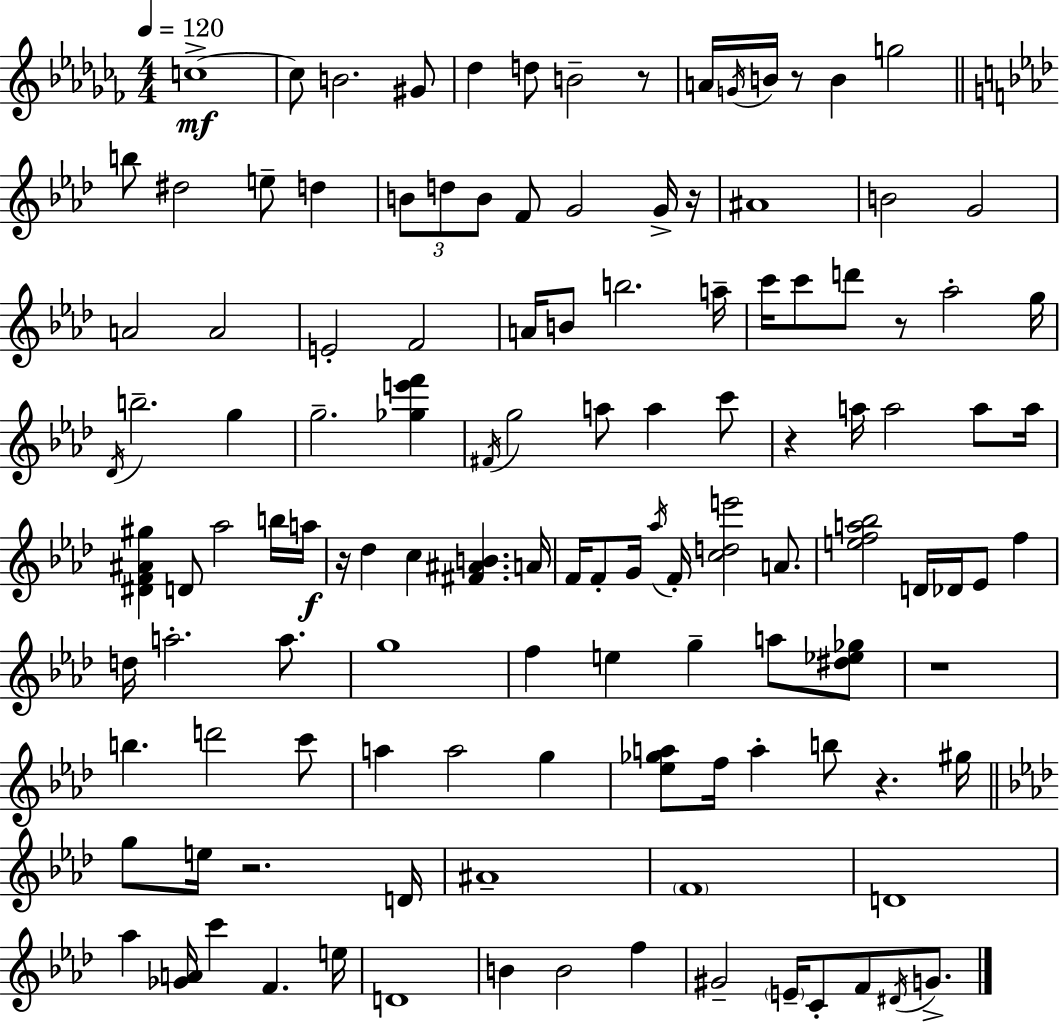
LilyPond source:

{
  \clef treble
  \numericTimeSignature
  \time 4/4
  \key aes \minor
  \tempo 4 = 120
  c''1->~\mf | c''8 b'2. gis'8 | des''4 d''8 b'2-- r8 | a'16 \acciaccatura { g'16 } b'16 r8 b'4 g''2 | \break \bar "||" \break \key f \minor b''8 dis''2 e''8-- d''4 | \tuplet 3/2 { b'8 d''8 b'8 } f'8 g'2 g'16-> r16 | ais'1 | b'2 g'2 | \break a'2 a'2 | e'2-. f'2 | a'16 b'8 b''2. a''16-- | c'''16 c'''8 d'''8 r8 aes''2-. g''16 | \break \acciaccatura { des'16 } b''2.-- g''4 | g''2.-- <ges'' e''' f'''>4 | \acciaccatura { fis'16 } g''2 a''8 a''4 c'''8 | r4 a''16 a''2 a''8 a''16 | \break <dis' f' ais' gis''>4 d'8 aes''2 b''16 a''16\f | r16 des''4 c''4 <fis' ais' b'>4. a'16 | f'16 f'8-. g'16 \acciaccatura { aes''16 } f'16-. <c'' d'' e'''>2 a'8. | <e'' f'' a'' bes''>2 d'16 des'16 ees'8 f''4 | \break d''16 a''2.-. a''8. | g''1 | f''4 e''4 g''4-- a''8 <dis'' ees'' ges''>8 | r1 | \break b''4. d'''2 c'''8 | a''4 a''2 g''4 | <ees'' ges'' a''>8 f''16 a''4-. b''8 r4. gis''16 | \bar "||" \break \key aes \major g''8 e''16 r2. d'16 | ais'1-- | \parenthesize f'1 | d'1 | \break aes''4 <ges' a'>16 c'''4 f'4. e''16 | d'1 | b'4 b'2 f''4 | gis'2-- \parenthesize e'16-- c'8-. f'8 \acciaccatura { dis'16 } g'8.-> | \break \bar "|."
}